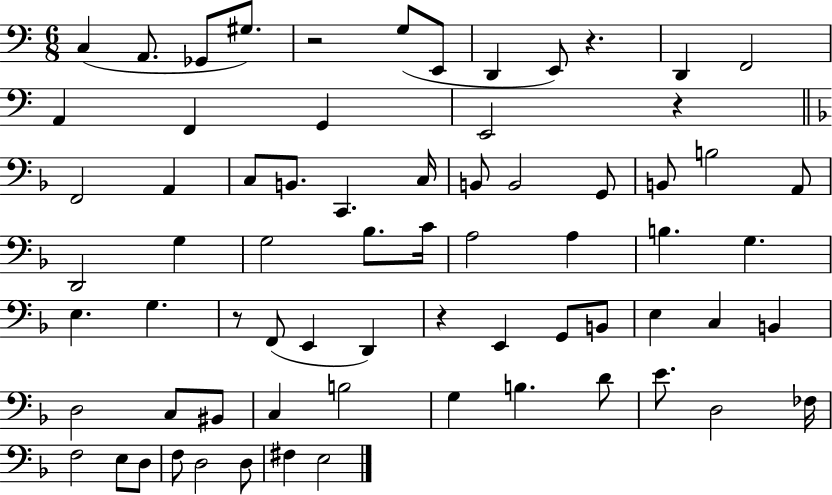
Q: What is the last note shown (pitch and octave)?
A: E3